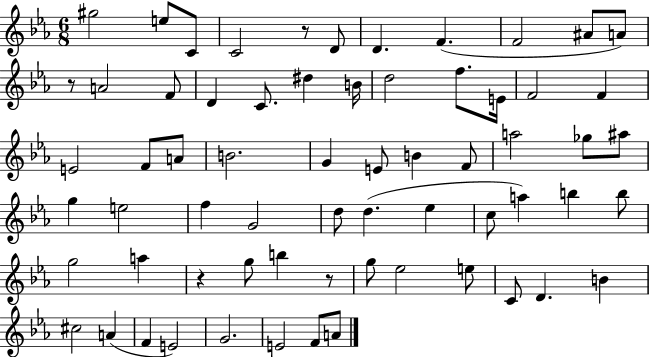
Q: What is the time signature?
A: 6/8